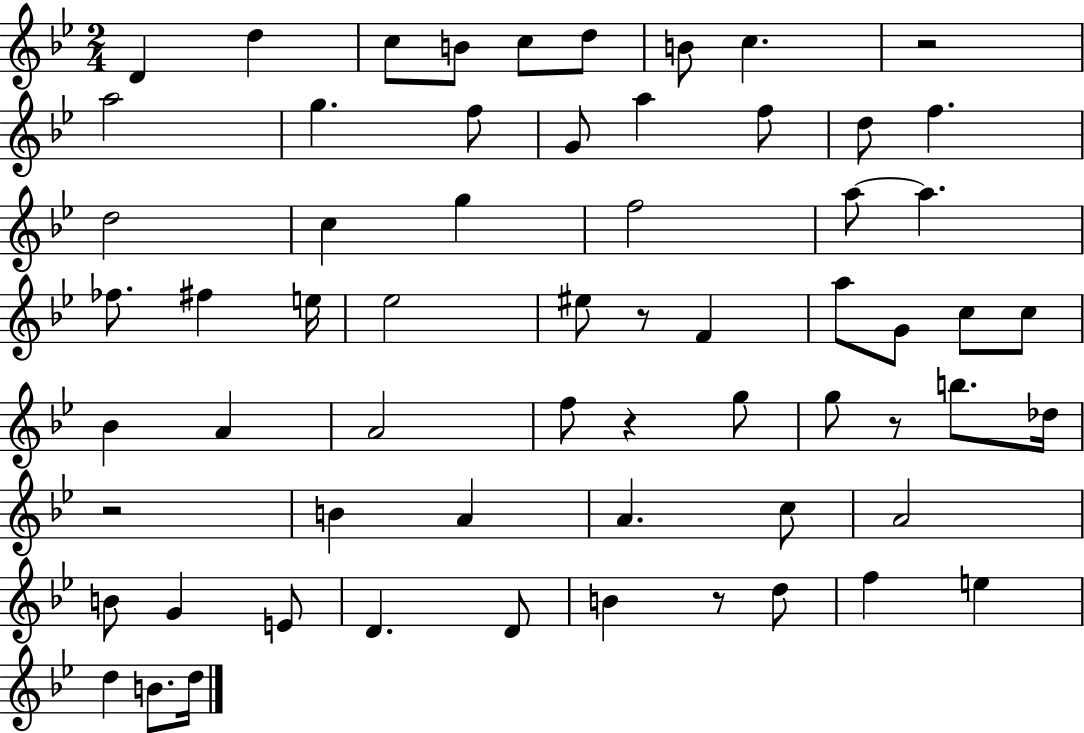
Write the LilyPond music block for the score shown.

{
  \clef treble
  \numericTimeSignature
  \time 2/4
  \key bes \major
  d'4 d''4 | c''8 b'8 c''8 d''8 | b'8 c''4. | r2 | \break a''2 | g''4. f''8 | g'8 a''4 f''8 | d''8 f''4. | \break d''2 | c''4 g''4 | f''2 | a''8~ a''4. | \break fes''8. fis''4 e''16 | ees''2 | eis''8 r8 f'4 | a''8 g'8 c''8 c''8 | \break bes'4 a'4 | a'2 | f''8 r4 g''8 | g''8 r8 b''8. des''16 | \break r2 | b'4 a'4 | a'4. c''8 | a'2 | \break b'8 g'4 e'8 | d'4. d'8 | b'4 r8 d''8 | f''4 e''4 | \break d''4 b'8. d''16 | \bar "|."
}